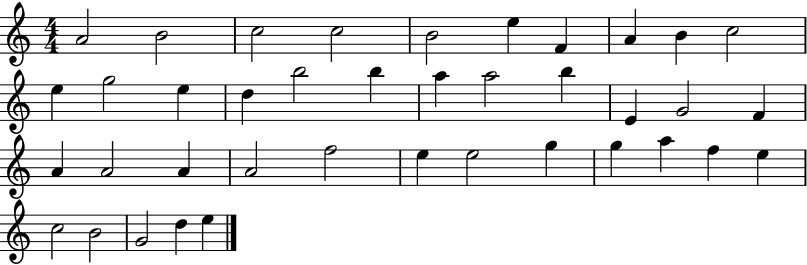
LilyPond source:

{
  \clef treble
  \numericTimeSignature
  \time 4/4
  \key c \major
  a'2 b'2 | c''2 c''2 | b'2 e''4 f'4 | a'4 b'4 c''2 | \break e''4 g''2 e''4 | d''4 b''2 b''4 | a''4 a''2 b''4 | e'4 g'2 f'4 | \break a'4 a'2 a'4 | a'2 f''2 | e''4 e''2 g''4 | g''4 a''4 f''4 e''4 | \break c''2 b'2 | g'2 d''4 e''4 | \bar "|."
}